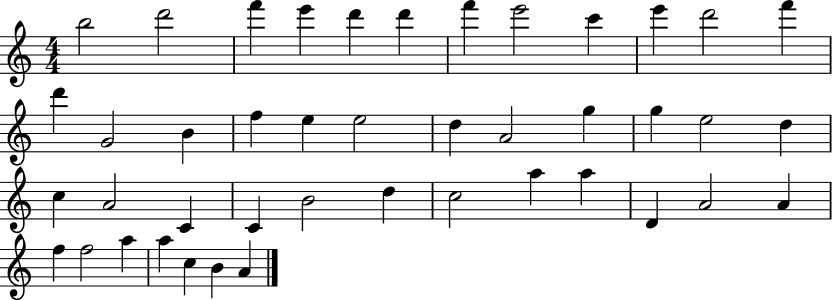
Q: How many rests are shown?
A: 0